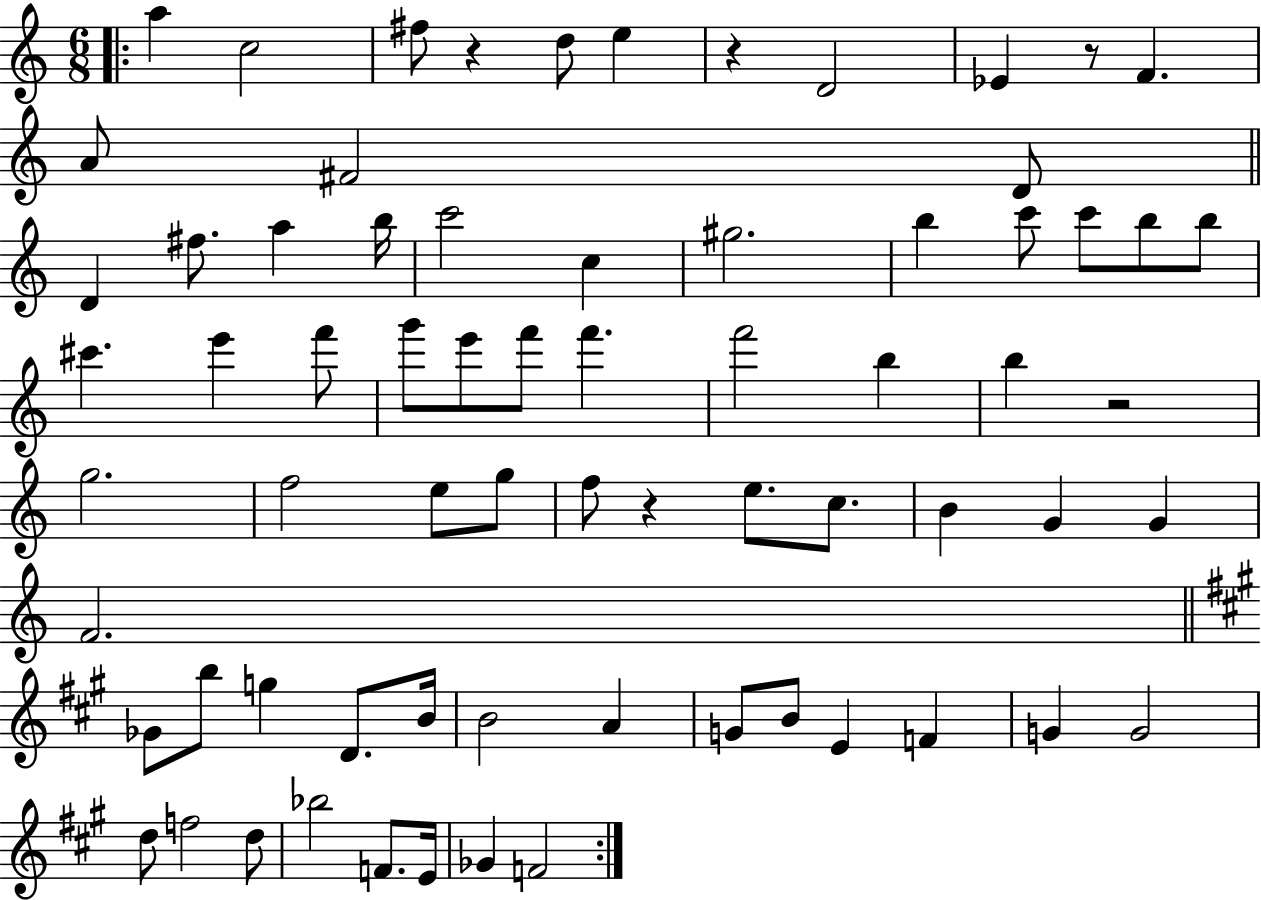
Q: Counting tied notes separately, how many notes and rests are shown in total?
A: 70